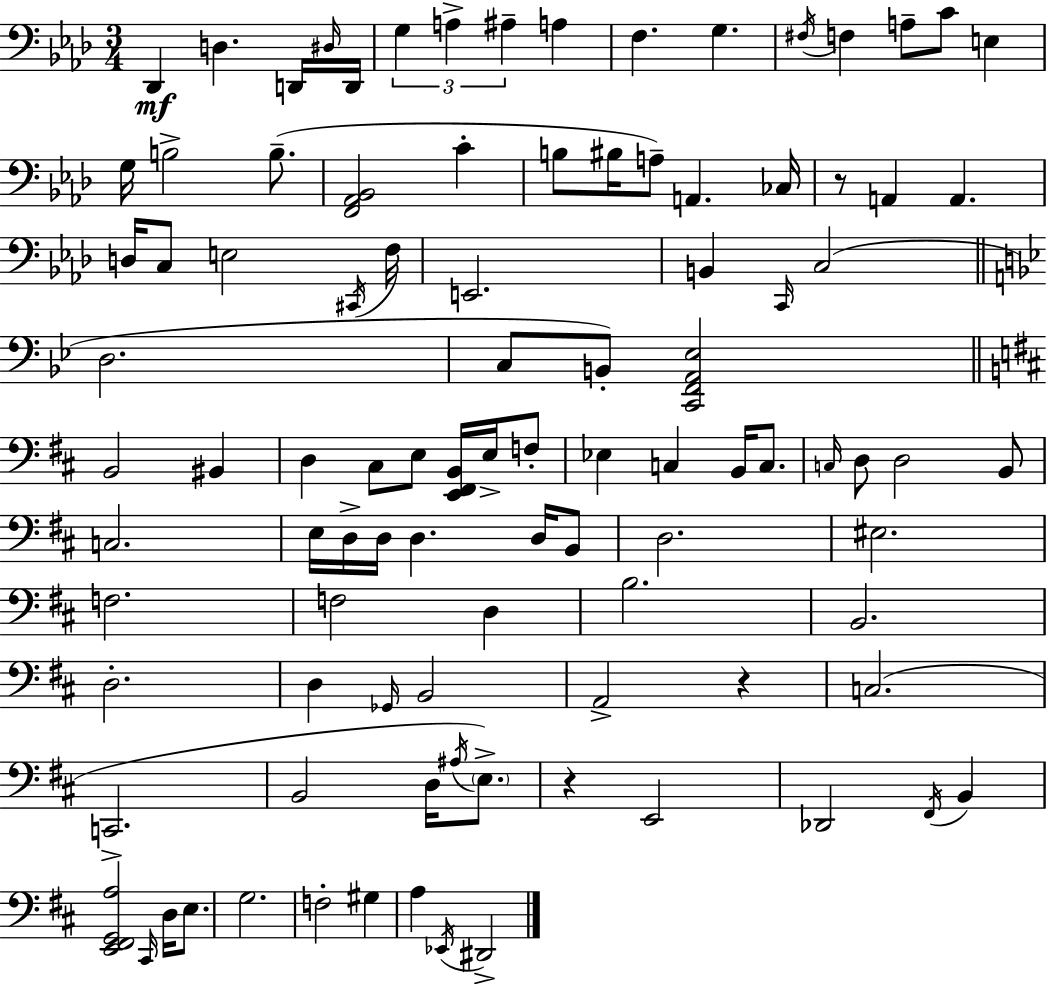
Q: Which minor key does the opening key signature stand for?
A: F minor